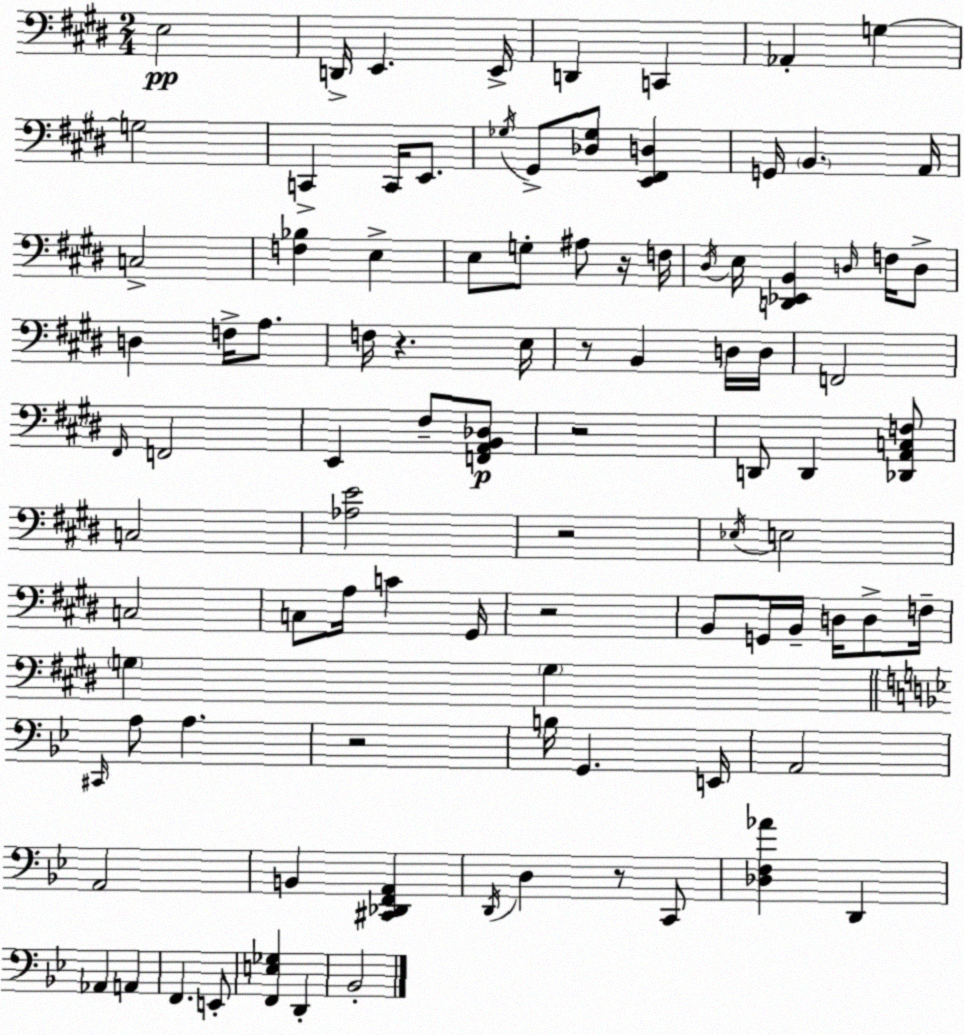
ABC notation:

X:1
T:
M:2/4
L:1/8
K:E clef=bass
!pp!E,4 | !accent!=D,,/2 E,,3 !accent!E,,/2 | =D,,2 =C,,2 | ._A,,2 =G,2- |
=G,4 | !accent!=C,,2 =C,,/2 E,,3/2 | {/_G,/2} !accent!^G,, [_D,_G,] [E,,F,,=D,]2 | =G,,/2 B,,3 A,,/2 |
!accent!=C,4 | [=F,_B,]2 !accent!E,2 | E, .=G, ^A, z/2 =F,/2 | {/D,/2} E,/2 [=D,,_E,,B,,]2 {=D,/2} =F,/2 !accent!=D, |
=D,2 !accent!=F,/2 A,3/2 | =F,/2 z3 E,/2 | z B,,2 =D,/2 =D,/2 | =F,,4 |
{F,,/2} =F,,4 | E,,2 !tenuto!F, !p![=F,,A,,B,,_D,] | z4 | =D,, =D,,2 [_D,,A,,=C,=F,] |
=C,4 | [_A,E]4 | z4 | {/_E,/2} =E,4 |
=C,4 | =C, A,/2 =C2 G,,/2 | z4 | B,, =G,,/2 !tenuto!B,,/2 =D,/2 !accent!=D, !tenuto!=F,/2 |
=G,2 =G,2 ||
K:Bb clef=bass
{^C,,/2} A, A,3 | z4 | =B,/2 G,,3 =E,,/2 | A,,4 |
A,,4 | =B,,2 [^C,,_D,,F,,A,,]2 | {/D,,/2} D,2 z C,, | [_D,F,_A]2 =D,,2 |
_A,,2 =A,,2 | F,,3 .=E,, | [F,,=E,_G,]2 .D,,2 | .B,,4 |]